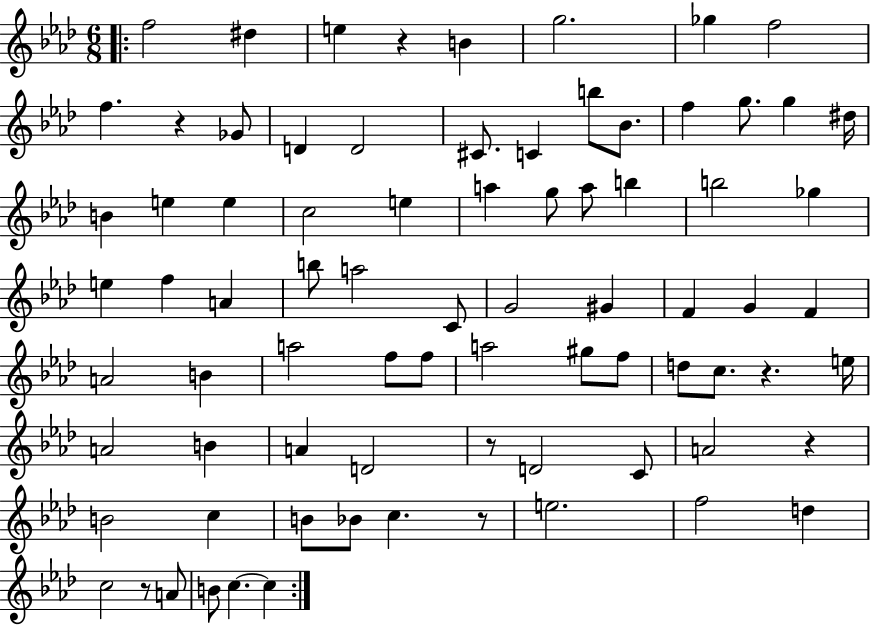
F5/h D#5/q E5/q R/q B4/q G5/h. Gb5/q F5/h F5/q. R/q Gb4/e D4/q D4/h C#4/e. C4/q B5/e Bb4/e. F5/q G5/e. G5/q D#5/s B4/q E5/q E5/q C5/h E5/q A5/q G5/e A5/e B5/q B5/h Gb5/q E5/q F5/q A4/q B5/e A5/h C4/e G4/h G#4/q F4/q G4/q F4/q A4/h B4/q A5/h F5/e F5/e A5/h G#5/e F5/e D5/e C5/e. R/q. E5/s A4/h B4/q A4/q D4/h R/e D4/h C4/e A4/h R/q B4/h C5/q B4/e Bb4/e C5/q. R/e E5/h. F5/h D5/q C5/h R/e A4/e B4/e C5/q. C5/q